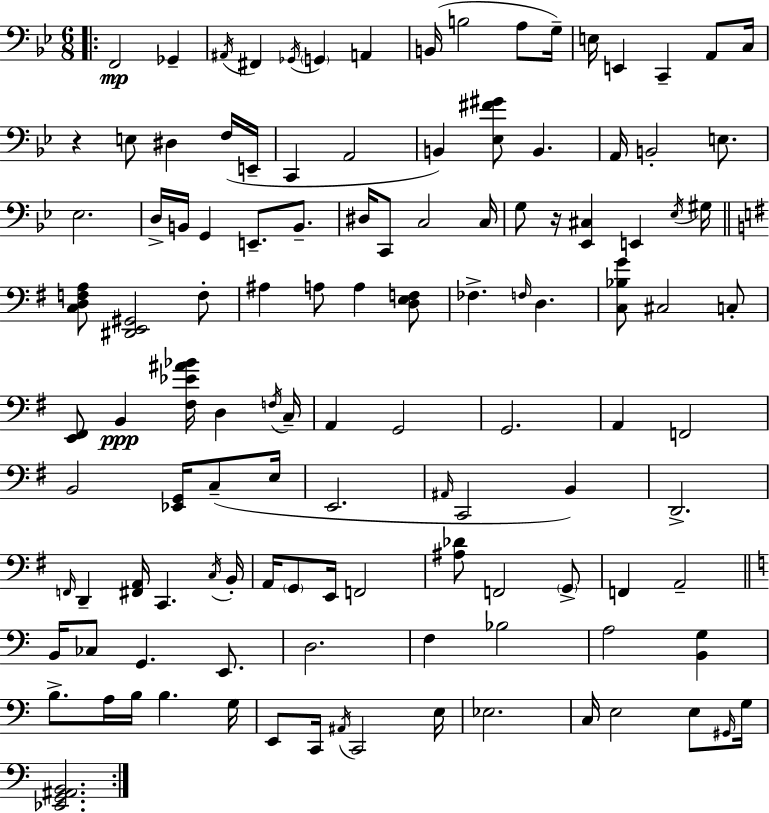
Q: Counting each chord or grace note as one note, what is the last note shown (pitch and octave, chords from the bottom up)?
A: [Eb2,G2,A#2,B2]